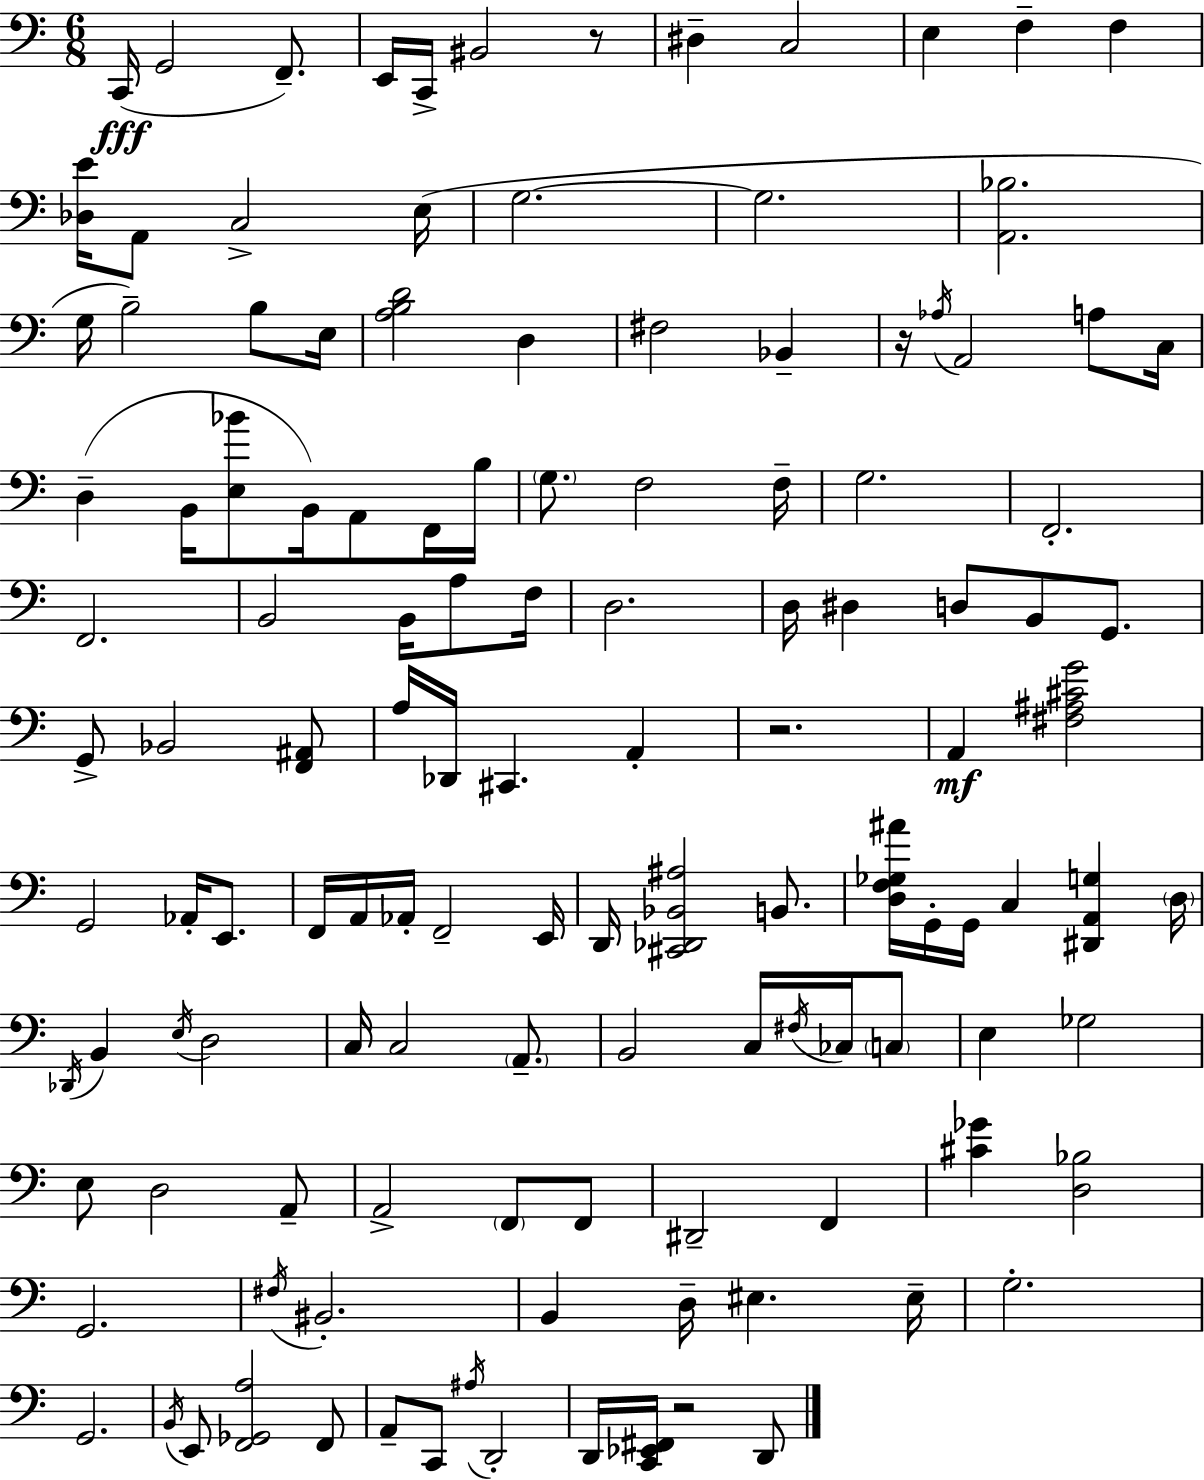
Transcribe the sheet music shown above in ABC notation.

X:1
T:
M:6/8
L:1/8
K:C clef=bass
(!fff!C,,/2 G,,4 !tenuto!F,,3/2) | E,,/2 !accent!C,,/2 ^B,,4 z | !tenuto!^D,2 C,4 | E,2 !tenuto!F,2 F,2 |
[_D,E]/2 A,, !accent!C,4 (E,/2 | G,6- | G,6 | [A,,_B,]6 |
G,/2 !tenuto!B,4) B, E,/2 | [A,B,D]4 D,2 | ^F,4 !tenuto!_B,,2 | z/2 {/_A,/2} =A,,4 =A, C,/2 |
(!tenuto!D,2 B,,/2 [E,_B] =B,,/2) A,, F,,/2 =B,/2 | G,3/2 F,4 !tenuto!F,/2 | G,6 | .F,,6 |
F,,6 | B,,4 B,,/2 A, F,/2 | D,6 | D,/2 ^D,2 =D, B,, G,,3/2 |
!accent!G,, _B,,4 [F,,^A,,] | A,/2 _D,,/2 ^C,,3 .A,,2 | z6 | !mf!A,,2 [^F,^A,^CG]4 |
G,,4 ._A,,/2 E,,3/2 | F,,/2 A,,/2 ._A,,/2 !tenuto!F,,4 E,,/2 | D,,/2 [^C,,_D,,_B,,^A,]4 =B,,3/2 | [D,F,_G,^A]/2 .=G,,/2 =G,,/2 C,2 [^D,,=A,,=G,]2 =D,/2 |
{/_D,,/2} B,,2 {/E,/2} =D,4 | C,/2 C,4 !tenuto!A,,3/2 | B,,4 C,/2 {/^F,/2} _C,/2 =C, | E,2 _G,4 |
E, D,4 !tenuto!A,, | !accent!A,,4 F,, F,, | !tenuto!^D,,4 F,,2 | [^C_G]2 [D,_B,]4 |
G,,6 | {/^F,/2} .^B,,6 | B,,2 !tenuto!D,/2 ^E,3 !tenuto!^E,/2 | .G,6 |
G,,6 | {/B,,/2} E,, [F,,_G,,A,]4 F,, | !tenuto!A,, C,, {/^A,/2} .D,,4 | D,,/2 [C,,_E,,^F,,]/2 z4 D,, |]